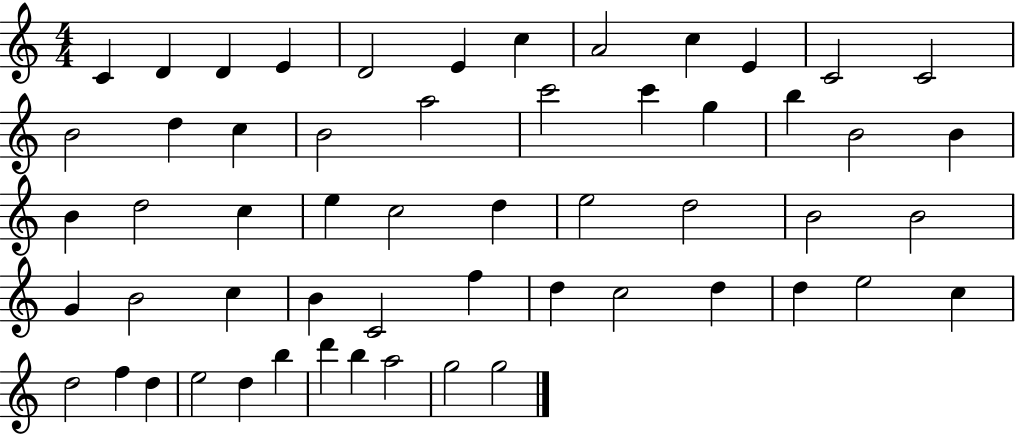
C4/q D4/q D4/q E4/q D4/h E4/q C5/q A4/h C5/q E4/q C4/h C4/h B4/h D5/q C5/q B4/h A5/h C6/h C6/q G5/q B5/q B4/h B4/q B4/q D5/h C5/q E5/q C5/h D5/q E5/h D5/h B4/h B4/h G4/q B4/h C5/q B4/q C4/h F5/q D5/q C5/h D5/q D5/q E5/h C5/q D5/h F5/q D5/q E5/h D5/q B5/q D6/q B5/q A5/h G5/h G5/h